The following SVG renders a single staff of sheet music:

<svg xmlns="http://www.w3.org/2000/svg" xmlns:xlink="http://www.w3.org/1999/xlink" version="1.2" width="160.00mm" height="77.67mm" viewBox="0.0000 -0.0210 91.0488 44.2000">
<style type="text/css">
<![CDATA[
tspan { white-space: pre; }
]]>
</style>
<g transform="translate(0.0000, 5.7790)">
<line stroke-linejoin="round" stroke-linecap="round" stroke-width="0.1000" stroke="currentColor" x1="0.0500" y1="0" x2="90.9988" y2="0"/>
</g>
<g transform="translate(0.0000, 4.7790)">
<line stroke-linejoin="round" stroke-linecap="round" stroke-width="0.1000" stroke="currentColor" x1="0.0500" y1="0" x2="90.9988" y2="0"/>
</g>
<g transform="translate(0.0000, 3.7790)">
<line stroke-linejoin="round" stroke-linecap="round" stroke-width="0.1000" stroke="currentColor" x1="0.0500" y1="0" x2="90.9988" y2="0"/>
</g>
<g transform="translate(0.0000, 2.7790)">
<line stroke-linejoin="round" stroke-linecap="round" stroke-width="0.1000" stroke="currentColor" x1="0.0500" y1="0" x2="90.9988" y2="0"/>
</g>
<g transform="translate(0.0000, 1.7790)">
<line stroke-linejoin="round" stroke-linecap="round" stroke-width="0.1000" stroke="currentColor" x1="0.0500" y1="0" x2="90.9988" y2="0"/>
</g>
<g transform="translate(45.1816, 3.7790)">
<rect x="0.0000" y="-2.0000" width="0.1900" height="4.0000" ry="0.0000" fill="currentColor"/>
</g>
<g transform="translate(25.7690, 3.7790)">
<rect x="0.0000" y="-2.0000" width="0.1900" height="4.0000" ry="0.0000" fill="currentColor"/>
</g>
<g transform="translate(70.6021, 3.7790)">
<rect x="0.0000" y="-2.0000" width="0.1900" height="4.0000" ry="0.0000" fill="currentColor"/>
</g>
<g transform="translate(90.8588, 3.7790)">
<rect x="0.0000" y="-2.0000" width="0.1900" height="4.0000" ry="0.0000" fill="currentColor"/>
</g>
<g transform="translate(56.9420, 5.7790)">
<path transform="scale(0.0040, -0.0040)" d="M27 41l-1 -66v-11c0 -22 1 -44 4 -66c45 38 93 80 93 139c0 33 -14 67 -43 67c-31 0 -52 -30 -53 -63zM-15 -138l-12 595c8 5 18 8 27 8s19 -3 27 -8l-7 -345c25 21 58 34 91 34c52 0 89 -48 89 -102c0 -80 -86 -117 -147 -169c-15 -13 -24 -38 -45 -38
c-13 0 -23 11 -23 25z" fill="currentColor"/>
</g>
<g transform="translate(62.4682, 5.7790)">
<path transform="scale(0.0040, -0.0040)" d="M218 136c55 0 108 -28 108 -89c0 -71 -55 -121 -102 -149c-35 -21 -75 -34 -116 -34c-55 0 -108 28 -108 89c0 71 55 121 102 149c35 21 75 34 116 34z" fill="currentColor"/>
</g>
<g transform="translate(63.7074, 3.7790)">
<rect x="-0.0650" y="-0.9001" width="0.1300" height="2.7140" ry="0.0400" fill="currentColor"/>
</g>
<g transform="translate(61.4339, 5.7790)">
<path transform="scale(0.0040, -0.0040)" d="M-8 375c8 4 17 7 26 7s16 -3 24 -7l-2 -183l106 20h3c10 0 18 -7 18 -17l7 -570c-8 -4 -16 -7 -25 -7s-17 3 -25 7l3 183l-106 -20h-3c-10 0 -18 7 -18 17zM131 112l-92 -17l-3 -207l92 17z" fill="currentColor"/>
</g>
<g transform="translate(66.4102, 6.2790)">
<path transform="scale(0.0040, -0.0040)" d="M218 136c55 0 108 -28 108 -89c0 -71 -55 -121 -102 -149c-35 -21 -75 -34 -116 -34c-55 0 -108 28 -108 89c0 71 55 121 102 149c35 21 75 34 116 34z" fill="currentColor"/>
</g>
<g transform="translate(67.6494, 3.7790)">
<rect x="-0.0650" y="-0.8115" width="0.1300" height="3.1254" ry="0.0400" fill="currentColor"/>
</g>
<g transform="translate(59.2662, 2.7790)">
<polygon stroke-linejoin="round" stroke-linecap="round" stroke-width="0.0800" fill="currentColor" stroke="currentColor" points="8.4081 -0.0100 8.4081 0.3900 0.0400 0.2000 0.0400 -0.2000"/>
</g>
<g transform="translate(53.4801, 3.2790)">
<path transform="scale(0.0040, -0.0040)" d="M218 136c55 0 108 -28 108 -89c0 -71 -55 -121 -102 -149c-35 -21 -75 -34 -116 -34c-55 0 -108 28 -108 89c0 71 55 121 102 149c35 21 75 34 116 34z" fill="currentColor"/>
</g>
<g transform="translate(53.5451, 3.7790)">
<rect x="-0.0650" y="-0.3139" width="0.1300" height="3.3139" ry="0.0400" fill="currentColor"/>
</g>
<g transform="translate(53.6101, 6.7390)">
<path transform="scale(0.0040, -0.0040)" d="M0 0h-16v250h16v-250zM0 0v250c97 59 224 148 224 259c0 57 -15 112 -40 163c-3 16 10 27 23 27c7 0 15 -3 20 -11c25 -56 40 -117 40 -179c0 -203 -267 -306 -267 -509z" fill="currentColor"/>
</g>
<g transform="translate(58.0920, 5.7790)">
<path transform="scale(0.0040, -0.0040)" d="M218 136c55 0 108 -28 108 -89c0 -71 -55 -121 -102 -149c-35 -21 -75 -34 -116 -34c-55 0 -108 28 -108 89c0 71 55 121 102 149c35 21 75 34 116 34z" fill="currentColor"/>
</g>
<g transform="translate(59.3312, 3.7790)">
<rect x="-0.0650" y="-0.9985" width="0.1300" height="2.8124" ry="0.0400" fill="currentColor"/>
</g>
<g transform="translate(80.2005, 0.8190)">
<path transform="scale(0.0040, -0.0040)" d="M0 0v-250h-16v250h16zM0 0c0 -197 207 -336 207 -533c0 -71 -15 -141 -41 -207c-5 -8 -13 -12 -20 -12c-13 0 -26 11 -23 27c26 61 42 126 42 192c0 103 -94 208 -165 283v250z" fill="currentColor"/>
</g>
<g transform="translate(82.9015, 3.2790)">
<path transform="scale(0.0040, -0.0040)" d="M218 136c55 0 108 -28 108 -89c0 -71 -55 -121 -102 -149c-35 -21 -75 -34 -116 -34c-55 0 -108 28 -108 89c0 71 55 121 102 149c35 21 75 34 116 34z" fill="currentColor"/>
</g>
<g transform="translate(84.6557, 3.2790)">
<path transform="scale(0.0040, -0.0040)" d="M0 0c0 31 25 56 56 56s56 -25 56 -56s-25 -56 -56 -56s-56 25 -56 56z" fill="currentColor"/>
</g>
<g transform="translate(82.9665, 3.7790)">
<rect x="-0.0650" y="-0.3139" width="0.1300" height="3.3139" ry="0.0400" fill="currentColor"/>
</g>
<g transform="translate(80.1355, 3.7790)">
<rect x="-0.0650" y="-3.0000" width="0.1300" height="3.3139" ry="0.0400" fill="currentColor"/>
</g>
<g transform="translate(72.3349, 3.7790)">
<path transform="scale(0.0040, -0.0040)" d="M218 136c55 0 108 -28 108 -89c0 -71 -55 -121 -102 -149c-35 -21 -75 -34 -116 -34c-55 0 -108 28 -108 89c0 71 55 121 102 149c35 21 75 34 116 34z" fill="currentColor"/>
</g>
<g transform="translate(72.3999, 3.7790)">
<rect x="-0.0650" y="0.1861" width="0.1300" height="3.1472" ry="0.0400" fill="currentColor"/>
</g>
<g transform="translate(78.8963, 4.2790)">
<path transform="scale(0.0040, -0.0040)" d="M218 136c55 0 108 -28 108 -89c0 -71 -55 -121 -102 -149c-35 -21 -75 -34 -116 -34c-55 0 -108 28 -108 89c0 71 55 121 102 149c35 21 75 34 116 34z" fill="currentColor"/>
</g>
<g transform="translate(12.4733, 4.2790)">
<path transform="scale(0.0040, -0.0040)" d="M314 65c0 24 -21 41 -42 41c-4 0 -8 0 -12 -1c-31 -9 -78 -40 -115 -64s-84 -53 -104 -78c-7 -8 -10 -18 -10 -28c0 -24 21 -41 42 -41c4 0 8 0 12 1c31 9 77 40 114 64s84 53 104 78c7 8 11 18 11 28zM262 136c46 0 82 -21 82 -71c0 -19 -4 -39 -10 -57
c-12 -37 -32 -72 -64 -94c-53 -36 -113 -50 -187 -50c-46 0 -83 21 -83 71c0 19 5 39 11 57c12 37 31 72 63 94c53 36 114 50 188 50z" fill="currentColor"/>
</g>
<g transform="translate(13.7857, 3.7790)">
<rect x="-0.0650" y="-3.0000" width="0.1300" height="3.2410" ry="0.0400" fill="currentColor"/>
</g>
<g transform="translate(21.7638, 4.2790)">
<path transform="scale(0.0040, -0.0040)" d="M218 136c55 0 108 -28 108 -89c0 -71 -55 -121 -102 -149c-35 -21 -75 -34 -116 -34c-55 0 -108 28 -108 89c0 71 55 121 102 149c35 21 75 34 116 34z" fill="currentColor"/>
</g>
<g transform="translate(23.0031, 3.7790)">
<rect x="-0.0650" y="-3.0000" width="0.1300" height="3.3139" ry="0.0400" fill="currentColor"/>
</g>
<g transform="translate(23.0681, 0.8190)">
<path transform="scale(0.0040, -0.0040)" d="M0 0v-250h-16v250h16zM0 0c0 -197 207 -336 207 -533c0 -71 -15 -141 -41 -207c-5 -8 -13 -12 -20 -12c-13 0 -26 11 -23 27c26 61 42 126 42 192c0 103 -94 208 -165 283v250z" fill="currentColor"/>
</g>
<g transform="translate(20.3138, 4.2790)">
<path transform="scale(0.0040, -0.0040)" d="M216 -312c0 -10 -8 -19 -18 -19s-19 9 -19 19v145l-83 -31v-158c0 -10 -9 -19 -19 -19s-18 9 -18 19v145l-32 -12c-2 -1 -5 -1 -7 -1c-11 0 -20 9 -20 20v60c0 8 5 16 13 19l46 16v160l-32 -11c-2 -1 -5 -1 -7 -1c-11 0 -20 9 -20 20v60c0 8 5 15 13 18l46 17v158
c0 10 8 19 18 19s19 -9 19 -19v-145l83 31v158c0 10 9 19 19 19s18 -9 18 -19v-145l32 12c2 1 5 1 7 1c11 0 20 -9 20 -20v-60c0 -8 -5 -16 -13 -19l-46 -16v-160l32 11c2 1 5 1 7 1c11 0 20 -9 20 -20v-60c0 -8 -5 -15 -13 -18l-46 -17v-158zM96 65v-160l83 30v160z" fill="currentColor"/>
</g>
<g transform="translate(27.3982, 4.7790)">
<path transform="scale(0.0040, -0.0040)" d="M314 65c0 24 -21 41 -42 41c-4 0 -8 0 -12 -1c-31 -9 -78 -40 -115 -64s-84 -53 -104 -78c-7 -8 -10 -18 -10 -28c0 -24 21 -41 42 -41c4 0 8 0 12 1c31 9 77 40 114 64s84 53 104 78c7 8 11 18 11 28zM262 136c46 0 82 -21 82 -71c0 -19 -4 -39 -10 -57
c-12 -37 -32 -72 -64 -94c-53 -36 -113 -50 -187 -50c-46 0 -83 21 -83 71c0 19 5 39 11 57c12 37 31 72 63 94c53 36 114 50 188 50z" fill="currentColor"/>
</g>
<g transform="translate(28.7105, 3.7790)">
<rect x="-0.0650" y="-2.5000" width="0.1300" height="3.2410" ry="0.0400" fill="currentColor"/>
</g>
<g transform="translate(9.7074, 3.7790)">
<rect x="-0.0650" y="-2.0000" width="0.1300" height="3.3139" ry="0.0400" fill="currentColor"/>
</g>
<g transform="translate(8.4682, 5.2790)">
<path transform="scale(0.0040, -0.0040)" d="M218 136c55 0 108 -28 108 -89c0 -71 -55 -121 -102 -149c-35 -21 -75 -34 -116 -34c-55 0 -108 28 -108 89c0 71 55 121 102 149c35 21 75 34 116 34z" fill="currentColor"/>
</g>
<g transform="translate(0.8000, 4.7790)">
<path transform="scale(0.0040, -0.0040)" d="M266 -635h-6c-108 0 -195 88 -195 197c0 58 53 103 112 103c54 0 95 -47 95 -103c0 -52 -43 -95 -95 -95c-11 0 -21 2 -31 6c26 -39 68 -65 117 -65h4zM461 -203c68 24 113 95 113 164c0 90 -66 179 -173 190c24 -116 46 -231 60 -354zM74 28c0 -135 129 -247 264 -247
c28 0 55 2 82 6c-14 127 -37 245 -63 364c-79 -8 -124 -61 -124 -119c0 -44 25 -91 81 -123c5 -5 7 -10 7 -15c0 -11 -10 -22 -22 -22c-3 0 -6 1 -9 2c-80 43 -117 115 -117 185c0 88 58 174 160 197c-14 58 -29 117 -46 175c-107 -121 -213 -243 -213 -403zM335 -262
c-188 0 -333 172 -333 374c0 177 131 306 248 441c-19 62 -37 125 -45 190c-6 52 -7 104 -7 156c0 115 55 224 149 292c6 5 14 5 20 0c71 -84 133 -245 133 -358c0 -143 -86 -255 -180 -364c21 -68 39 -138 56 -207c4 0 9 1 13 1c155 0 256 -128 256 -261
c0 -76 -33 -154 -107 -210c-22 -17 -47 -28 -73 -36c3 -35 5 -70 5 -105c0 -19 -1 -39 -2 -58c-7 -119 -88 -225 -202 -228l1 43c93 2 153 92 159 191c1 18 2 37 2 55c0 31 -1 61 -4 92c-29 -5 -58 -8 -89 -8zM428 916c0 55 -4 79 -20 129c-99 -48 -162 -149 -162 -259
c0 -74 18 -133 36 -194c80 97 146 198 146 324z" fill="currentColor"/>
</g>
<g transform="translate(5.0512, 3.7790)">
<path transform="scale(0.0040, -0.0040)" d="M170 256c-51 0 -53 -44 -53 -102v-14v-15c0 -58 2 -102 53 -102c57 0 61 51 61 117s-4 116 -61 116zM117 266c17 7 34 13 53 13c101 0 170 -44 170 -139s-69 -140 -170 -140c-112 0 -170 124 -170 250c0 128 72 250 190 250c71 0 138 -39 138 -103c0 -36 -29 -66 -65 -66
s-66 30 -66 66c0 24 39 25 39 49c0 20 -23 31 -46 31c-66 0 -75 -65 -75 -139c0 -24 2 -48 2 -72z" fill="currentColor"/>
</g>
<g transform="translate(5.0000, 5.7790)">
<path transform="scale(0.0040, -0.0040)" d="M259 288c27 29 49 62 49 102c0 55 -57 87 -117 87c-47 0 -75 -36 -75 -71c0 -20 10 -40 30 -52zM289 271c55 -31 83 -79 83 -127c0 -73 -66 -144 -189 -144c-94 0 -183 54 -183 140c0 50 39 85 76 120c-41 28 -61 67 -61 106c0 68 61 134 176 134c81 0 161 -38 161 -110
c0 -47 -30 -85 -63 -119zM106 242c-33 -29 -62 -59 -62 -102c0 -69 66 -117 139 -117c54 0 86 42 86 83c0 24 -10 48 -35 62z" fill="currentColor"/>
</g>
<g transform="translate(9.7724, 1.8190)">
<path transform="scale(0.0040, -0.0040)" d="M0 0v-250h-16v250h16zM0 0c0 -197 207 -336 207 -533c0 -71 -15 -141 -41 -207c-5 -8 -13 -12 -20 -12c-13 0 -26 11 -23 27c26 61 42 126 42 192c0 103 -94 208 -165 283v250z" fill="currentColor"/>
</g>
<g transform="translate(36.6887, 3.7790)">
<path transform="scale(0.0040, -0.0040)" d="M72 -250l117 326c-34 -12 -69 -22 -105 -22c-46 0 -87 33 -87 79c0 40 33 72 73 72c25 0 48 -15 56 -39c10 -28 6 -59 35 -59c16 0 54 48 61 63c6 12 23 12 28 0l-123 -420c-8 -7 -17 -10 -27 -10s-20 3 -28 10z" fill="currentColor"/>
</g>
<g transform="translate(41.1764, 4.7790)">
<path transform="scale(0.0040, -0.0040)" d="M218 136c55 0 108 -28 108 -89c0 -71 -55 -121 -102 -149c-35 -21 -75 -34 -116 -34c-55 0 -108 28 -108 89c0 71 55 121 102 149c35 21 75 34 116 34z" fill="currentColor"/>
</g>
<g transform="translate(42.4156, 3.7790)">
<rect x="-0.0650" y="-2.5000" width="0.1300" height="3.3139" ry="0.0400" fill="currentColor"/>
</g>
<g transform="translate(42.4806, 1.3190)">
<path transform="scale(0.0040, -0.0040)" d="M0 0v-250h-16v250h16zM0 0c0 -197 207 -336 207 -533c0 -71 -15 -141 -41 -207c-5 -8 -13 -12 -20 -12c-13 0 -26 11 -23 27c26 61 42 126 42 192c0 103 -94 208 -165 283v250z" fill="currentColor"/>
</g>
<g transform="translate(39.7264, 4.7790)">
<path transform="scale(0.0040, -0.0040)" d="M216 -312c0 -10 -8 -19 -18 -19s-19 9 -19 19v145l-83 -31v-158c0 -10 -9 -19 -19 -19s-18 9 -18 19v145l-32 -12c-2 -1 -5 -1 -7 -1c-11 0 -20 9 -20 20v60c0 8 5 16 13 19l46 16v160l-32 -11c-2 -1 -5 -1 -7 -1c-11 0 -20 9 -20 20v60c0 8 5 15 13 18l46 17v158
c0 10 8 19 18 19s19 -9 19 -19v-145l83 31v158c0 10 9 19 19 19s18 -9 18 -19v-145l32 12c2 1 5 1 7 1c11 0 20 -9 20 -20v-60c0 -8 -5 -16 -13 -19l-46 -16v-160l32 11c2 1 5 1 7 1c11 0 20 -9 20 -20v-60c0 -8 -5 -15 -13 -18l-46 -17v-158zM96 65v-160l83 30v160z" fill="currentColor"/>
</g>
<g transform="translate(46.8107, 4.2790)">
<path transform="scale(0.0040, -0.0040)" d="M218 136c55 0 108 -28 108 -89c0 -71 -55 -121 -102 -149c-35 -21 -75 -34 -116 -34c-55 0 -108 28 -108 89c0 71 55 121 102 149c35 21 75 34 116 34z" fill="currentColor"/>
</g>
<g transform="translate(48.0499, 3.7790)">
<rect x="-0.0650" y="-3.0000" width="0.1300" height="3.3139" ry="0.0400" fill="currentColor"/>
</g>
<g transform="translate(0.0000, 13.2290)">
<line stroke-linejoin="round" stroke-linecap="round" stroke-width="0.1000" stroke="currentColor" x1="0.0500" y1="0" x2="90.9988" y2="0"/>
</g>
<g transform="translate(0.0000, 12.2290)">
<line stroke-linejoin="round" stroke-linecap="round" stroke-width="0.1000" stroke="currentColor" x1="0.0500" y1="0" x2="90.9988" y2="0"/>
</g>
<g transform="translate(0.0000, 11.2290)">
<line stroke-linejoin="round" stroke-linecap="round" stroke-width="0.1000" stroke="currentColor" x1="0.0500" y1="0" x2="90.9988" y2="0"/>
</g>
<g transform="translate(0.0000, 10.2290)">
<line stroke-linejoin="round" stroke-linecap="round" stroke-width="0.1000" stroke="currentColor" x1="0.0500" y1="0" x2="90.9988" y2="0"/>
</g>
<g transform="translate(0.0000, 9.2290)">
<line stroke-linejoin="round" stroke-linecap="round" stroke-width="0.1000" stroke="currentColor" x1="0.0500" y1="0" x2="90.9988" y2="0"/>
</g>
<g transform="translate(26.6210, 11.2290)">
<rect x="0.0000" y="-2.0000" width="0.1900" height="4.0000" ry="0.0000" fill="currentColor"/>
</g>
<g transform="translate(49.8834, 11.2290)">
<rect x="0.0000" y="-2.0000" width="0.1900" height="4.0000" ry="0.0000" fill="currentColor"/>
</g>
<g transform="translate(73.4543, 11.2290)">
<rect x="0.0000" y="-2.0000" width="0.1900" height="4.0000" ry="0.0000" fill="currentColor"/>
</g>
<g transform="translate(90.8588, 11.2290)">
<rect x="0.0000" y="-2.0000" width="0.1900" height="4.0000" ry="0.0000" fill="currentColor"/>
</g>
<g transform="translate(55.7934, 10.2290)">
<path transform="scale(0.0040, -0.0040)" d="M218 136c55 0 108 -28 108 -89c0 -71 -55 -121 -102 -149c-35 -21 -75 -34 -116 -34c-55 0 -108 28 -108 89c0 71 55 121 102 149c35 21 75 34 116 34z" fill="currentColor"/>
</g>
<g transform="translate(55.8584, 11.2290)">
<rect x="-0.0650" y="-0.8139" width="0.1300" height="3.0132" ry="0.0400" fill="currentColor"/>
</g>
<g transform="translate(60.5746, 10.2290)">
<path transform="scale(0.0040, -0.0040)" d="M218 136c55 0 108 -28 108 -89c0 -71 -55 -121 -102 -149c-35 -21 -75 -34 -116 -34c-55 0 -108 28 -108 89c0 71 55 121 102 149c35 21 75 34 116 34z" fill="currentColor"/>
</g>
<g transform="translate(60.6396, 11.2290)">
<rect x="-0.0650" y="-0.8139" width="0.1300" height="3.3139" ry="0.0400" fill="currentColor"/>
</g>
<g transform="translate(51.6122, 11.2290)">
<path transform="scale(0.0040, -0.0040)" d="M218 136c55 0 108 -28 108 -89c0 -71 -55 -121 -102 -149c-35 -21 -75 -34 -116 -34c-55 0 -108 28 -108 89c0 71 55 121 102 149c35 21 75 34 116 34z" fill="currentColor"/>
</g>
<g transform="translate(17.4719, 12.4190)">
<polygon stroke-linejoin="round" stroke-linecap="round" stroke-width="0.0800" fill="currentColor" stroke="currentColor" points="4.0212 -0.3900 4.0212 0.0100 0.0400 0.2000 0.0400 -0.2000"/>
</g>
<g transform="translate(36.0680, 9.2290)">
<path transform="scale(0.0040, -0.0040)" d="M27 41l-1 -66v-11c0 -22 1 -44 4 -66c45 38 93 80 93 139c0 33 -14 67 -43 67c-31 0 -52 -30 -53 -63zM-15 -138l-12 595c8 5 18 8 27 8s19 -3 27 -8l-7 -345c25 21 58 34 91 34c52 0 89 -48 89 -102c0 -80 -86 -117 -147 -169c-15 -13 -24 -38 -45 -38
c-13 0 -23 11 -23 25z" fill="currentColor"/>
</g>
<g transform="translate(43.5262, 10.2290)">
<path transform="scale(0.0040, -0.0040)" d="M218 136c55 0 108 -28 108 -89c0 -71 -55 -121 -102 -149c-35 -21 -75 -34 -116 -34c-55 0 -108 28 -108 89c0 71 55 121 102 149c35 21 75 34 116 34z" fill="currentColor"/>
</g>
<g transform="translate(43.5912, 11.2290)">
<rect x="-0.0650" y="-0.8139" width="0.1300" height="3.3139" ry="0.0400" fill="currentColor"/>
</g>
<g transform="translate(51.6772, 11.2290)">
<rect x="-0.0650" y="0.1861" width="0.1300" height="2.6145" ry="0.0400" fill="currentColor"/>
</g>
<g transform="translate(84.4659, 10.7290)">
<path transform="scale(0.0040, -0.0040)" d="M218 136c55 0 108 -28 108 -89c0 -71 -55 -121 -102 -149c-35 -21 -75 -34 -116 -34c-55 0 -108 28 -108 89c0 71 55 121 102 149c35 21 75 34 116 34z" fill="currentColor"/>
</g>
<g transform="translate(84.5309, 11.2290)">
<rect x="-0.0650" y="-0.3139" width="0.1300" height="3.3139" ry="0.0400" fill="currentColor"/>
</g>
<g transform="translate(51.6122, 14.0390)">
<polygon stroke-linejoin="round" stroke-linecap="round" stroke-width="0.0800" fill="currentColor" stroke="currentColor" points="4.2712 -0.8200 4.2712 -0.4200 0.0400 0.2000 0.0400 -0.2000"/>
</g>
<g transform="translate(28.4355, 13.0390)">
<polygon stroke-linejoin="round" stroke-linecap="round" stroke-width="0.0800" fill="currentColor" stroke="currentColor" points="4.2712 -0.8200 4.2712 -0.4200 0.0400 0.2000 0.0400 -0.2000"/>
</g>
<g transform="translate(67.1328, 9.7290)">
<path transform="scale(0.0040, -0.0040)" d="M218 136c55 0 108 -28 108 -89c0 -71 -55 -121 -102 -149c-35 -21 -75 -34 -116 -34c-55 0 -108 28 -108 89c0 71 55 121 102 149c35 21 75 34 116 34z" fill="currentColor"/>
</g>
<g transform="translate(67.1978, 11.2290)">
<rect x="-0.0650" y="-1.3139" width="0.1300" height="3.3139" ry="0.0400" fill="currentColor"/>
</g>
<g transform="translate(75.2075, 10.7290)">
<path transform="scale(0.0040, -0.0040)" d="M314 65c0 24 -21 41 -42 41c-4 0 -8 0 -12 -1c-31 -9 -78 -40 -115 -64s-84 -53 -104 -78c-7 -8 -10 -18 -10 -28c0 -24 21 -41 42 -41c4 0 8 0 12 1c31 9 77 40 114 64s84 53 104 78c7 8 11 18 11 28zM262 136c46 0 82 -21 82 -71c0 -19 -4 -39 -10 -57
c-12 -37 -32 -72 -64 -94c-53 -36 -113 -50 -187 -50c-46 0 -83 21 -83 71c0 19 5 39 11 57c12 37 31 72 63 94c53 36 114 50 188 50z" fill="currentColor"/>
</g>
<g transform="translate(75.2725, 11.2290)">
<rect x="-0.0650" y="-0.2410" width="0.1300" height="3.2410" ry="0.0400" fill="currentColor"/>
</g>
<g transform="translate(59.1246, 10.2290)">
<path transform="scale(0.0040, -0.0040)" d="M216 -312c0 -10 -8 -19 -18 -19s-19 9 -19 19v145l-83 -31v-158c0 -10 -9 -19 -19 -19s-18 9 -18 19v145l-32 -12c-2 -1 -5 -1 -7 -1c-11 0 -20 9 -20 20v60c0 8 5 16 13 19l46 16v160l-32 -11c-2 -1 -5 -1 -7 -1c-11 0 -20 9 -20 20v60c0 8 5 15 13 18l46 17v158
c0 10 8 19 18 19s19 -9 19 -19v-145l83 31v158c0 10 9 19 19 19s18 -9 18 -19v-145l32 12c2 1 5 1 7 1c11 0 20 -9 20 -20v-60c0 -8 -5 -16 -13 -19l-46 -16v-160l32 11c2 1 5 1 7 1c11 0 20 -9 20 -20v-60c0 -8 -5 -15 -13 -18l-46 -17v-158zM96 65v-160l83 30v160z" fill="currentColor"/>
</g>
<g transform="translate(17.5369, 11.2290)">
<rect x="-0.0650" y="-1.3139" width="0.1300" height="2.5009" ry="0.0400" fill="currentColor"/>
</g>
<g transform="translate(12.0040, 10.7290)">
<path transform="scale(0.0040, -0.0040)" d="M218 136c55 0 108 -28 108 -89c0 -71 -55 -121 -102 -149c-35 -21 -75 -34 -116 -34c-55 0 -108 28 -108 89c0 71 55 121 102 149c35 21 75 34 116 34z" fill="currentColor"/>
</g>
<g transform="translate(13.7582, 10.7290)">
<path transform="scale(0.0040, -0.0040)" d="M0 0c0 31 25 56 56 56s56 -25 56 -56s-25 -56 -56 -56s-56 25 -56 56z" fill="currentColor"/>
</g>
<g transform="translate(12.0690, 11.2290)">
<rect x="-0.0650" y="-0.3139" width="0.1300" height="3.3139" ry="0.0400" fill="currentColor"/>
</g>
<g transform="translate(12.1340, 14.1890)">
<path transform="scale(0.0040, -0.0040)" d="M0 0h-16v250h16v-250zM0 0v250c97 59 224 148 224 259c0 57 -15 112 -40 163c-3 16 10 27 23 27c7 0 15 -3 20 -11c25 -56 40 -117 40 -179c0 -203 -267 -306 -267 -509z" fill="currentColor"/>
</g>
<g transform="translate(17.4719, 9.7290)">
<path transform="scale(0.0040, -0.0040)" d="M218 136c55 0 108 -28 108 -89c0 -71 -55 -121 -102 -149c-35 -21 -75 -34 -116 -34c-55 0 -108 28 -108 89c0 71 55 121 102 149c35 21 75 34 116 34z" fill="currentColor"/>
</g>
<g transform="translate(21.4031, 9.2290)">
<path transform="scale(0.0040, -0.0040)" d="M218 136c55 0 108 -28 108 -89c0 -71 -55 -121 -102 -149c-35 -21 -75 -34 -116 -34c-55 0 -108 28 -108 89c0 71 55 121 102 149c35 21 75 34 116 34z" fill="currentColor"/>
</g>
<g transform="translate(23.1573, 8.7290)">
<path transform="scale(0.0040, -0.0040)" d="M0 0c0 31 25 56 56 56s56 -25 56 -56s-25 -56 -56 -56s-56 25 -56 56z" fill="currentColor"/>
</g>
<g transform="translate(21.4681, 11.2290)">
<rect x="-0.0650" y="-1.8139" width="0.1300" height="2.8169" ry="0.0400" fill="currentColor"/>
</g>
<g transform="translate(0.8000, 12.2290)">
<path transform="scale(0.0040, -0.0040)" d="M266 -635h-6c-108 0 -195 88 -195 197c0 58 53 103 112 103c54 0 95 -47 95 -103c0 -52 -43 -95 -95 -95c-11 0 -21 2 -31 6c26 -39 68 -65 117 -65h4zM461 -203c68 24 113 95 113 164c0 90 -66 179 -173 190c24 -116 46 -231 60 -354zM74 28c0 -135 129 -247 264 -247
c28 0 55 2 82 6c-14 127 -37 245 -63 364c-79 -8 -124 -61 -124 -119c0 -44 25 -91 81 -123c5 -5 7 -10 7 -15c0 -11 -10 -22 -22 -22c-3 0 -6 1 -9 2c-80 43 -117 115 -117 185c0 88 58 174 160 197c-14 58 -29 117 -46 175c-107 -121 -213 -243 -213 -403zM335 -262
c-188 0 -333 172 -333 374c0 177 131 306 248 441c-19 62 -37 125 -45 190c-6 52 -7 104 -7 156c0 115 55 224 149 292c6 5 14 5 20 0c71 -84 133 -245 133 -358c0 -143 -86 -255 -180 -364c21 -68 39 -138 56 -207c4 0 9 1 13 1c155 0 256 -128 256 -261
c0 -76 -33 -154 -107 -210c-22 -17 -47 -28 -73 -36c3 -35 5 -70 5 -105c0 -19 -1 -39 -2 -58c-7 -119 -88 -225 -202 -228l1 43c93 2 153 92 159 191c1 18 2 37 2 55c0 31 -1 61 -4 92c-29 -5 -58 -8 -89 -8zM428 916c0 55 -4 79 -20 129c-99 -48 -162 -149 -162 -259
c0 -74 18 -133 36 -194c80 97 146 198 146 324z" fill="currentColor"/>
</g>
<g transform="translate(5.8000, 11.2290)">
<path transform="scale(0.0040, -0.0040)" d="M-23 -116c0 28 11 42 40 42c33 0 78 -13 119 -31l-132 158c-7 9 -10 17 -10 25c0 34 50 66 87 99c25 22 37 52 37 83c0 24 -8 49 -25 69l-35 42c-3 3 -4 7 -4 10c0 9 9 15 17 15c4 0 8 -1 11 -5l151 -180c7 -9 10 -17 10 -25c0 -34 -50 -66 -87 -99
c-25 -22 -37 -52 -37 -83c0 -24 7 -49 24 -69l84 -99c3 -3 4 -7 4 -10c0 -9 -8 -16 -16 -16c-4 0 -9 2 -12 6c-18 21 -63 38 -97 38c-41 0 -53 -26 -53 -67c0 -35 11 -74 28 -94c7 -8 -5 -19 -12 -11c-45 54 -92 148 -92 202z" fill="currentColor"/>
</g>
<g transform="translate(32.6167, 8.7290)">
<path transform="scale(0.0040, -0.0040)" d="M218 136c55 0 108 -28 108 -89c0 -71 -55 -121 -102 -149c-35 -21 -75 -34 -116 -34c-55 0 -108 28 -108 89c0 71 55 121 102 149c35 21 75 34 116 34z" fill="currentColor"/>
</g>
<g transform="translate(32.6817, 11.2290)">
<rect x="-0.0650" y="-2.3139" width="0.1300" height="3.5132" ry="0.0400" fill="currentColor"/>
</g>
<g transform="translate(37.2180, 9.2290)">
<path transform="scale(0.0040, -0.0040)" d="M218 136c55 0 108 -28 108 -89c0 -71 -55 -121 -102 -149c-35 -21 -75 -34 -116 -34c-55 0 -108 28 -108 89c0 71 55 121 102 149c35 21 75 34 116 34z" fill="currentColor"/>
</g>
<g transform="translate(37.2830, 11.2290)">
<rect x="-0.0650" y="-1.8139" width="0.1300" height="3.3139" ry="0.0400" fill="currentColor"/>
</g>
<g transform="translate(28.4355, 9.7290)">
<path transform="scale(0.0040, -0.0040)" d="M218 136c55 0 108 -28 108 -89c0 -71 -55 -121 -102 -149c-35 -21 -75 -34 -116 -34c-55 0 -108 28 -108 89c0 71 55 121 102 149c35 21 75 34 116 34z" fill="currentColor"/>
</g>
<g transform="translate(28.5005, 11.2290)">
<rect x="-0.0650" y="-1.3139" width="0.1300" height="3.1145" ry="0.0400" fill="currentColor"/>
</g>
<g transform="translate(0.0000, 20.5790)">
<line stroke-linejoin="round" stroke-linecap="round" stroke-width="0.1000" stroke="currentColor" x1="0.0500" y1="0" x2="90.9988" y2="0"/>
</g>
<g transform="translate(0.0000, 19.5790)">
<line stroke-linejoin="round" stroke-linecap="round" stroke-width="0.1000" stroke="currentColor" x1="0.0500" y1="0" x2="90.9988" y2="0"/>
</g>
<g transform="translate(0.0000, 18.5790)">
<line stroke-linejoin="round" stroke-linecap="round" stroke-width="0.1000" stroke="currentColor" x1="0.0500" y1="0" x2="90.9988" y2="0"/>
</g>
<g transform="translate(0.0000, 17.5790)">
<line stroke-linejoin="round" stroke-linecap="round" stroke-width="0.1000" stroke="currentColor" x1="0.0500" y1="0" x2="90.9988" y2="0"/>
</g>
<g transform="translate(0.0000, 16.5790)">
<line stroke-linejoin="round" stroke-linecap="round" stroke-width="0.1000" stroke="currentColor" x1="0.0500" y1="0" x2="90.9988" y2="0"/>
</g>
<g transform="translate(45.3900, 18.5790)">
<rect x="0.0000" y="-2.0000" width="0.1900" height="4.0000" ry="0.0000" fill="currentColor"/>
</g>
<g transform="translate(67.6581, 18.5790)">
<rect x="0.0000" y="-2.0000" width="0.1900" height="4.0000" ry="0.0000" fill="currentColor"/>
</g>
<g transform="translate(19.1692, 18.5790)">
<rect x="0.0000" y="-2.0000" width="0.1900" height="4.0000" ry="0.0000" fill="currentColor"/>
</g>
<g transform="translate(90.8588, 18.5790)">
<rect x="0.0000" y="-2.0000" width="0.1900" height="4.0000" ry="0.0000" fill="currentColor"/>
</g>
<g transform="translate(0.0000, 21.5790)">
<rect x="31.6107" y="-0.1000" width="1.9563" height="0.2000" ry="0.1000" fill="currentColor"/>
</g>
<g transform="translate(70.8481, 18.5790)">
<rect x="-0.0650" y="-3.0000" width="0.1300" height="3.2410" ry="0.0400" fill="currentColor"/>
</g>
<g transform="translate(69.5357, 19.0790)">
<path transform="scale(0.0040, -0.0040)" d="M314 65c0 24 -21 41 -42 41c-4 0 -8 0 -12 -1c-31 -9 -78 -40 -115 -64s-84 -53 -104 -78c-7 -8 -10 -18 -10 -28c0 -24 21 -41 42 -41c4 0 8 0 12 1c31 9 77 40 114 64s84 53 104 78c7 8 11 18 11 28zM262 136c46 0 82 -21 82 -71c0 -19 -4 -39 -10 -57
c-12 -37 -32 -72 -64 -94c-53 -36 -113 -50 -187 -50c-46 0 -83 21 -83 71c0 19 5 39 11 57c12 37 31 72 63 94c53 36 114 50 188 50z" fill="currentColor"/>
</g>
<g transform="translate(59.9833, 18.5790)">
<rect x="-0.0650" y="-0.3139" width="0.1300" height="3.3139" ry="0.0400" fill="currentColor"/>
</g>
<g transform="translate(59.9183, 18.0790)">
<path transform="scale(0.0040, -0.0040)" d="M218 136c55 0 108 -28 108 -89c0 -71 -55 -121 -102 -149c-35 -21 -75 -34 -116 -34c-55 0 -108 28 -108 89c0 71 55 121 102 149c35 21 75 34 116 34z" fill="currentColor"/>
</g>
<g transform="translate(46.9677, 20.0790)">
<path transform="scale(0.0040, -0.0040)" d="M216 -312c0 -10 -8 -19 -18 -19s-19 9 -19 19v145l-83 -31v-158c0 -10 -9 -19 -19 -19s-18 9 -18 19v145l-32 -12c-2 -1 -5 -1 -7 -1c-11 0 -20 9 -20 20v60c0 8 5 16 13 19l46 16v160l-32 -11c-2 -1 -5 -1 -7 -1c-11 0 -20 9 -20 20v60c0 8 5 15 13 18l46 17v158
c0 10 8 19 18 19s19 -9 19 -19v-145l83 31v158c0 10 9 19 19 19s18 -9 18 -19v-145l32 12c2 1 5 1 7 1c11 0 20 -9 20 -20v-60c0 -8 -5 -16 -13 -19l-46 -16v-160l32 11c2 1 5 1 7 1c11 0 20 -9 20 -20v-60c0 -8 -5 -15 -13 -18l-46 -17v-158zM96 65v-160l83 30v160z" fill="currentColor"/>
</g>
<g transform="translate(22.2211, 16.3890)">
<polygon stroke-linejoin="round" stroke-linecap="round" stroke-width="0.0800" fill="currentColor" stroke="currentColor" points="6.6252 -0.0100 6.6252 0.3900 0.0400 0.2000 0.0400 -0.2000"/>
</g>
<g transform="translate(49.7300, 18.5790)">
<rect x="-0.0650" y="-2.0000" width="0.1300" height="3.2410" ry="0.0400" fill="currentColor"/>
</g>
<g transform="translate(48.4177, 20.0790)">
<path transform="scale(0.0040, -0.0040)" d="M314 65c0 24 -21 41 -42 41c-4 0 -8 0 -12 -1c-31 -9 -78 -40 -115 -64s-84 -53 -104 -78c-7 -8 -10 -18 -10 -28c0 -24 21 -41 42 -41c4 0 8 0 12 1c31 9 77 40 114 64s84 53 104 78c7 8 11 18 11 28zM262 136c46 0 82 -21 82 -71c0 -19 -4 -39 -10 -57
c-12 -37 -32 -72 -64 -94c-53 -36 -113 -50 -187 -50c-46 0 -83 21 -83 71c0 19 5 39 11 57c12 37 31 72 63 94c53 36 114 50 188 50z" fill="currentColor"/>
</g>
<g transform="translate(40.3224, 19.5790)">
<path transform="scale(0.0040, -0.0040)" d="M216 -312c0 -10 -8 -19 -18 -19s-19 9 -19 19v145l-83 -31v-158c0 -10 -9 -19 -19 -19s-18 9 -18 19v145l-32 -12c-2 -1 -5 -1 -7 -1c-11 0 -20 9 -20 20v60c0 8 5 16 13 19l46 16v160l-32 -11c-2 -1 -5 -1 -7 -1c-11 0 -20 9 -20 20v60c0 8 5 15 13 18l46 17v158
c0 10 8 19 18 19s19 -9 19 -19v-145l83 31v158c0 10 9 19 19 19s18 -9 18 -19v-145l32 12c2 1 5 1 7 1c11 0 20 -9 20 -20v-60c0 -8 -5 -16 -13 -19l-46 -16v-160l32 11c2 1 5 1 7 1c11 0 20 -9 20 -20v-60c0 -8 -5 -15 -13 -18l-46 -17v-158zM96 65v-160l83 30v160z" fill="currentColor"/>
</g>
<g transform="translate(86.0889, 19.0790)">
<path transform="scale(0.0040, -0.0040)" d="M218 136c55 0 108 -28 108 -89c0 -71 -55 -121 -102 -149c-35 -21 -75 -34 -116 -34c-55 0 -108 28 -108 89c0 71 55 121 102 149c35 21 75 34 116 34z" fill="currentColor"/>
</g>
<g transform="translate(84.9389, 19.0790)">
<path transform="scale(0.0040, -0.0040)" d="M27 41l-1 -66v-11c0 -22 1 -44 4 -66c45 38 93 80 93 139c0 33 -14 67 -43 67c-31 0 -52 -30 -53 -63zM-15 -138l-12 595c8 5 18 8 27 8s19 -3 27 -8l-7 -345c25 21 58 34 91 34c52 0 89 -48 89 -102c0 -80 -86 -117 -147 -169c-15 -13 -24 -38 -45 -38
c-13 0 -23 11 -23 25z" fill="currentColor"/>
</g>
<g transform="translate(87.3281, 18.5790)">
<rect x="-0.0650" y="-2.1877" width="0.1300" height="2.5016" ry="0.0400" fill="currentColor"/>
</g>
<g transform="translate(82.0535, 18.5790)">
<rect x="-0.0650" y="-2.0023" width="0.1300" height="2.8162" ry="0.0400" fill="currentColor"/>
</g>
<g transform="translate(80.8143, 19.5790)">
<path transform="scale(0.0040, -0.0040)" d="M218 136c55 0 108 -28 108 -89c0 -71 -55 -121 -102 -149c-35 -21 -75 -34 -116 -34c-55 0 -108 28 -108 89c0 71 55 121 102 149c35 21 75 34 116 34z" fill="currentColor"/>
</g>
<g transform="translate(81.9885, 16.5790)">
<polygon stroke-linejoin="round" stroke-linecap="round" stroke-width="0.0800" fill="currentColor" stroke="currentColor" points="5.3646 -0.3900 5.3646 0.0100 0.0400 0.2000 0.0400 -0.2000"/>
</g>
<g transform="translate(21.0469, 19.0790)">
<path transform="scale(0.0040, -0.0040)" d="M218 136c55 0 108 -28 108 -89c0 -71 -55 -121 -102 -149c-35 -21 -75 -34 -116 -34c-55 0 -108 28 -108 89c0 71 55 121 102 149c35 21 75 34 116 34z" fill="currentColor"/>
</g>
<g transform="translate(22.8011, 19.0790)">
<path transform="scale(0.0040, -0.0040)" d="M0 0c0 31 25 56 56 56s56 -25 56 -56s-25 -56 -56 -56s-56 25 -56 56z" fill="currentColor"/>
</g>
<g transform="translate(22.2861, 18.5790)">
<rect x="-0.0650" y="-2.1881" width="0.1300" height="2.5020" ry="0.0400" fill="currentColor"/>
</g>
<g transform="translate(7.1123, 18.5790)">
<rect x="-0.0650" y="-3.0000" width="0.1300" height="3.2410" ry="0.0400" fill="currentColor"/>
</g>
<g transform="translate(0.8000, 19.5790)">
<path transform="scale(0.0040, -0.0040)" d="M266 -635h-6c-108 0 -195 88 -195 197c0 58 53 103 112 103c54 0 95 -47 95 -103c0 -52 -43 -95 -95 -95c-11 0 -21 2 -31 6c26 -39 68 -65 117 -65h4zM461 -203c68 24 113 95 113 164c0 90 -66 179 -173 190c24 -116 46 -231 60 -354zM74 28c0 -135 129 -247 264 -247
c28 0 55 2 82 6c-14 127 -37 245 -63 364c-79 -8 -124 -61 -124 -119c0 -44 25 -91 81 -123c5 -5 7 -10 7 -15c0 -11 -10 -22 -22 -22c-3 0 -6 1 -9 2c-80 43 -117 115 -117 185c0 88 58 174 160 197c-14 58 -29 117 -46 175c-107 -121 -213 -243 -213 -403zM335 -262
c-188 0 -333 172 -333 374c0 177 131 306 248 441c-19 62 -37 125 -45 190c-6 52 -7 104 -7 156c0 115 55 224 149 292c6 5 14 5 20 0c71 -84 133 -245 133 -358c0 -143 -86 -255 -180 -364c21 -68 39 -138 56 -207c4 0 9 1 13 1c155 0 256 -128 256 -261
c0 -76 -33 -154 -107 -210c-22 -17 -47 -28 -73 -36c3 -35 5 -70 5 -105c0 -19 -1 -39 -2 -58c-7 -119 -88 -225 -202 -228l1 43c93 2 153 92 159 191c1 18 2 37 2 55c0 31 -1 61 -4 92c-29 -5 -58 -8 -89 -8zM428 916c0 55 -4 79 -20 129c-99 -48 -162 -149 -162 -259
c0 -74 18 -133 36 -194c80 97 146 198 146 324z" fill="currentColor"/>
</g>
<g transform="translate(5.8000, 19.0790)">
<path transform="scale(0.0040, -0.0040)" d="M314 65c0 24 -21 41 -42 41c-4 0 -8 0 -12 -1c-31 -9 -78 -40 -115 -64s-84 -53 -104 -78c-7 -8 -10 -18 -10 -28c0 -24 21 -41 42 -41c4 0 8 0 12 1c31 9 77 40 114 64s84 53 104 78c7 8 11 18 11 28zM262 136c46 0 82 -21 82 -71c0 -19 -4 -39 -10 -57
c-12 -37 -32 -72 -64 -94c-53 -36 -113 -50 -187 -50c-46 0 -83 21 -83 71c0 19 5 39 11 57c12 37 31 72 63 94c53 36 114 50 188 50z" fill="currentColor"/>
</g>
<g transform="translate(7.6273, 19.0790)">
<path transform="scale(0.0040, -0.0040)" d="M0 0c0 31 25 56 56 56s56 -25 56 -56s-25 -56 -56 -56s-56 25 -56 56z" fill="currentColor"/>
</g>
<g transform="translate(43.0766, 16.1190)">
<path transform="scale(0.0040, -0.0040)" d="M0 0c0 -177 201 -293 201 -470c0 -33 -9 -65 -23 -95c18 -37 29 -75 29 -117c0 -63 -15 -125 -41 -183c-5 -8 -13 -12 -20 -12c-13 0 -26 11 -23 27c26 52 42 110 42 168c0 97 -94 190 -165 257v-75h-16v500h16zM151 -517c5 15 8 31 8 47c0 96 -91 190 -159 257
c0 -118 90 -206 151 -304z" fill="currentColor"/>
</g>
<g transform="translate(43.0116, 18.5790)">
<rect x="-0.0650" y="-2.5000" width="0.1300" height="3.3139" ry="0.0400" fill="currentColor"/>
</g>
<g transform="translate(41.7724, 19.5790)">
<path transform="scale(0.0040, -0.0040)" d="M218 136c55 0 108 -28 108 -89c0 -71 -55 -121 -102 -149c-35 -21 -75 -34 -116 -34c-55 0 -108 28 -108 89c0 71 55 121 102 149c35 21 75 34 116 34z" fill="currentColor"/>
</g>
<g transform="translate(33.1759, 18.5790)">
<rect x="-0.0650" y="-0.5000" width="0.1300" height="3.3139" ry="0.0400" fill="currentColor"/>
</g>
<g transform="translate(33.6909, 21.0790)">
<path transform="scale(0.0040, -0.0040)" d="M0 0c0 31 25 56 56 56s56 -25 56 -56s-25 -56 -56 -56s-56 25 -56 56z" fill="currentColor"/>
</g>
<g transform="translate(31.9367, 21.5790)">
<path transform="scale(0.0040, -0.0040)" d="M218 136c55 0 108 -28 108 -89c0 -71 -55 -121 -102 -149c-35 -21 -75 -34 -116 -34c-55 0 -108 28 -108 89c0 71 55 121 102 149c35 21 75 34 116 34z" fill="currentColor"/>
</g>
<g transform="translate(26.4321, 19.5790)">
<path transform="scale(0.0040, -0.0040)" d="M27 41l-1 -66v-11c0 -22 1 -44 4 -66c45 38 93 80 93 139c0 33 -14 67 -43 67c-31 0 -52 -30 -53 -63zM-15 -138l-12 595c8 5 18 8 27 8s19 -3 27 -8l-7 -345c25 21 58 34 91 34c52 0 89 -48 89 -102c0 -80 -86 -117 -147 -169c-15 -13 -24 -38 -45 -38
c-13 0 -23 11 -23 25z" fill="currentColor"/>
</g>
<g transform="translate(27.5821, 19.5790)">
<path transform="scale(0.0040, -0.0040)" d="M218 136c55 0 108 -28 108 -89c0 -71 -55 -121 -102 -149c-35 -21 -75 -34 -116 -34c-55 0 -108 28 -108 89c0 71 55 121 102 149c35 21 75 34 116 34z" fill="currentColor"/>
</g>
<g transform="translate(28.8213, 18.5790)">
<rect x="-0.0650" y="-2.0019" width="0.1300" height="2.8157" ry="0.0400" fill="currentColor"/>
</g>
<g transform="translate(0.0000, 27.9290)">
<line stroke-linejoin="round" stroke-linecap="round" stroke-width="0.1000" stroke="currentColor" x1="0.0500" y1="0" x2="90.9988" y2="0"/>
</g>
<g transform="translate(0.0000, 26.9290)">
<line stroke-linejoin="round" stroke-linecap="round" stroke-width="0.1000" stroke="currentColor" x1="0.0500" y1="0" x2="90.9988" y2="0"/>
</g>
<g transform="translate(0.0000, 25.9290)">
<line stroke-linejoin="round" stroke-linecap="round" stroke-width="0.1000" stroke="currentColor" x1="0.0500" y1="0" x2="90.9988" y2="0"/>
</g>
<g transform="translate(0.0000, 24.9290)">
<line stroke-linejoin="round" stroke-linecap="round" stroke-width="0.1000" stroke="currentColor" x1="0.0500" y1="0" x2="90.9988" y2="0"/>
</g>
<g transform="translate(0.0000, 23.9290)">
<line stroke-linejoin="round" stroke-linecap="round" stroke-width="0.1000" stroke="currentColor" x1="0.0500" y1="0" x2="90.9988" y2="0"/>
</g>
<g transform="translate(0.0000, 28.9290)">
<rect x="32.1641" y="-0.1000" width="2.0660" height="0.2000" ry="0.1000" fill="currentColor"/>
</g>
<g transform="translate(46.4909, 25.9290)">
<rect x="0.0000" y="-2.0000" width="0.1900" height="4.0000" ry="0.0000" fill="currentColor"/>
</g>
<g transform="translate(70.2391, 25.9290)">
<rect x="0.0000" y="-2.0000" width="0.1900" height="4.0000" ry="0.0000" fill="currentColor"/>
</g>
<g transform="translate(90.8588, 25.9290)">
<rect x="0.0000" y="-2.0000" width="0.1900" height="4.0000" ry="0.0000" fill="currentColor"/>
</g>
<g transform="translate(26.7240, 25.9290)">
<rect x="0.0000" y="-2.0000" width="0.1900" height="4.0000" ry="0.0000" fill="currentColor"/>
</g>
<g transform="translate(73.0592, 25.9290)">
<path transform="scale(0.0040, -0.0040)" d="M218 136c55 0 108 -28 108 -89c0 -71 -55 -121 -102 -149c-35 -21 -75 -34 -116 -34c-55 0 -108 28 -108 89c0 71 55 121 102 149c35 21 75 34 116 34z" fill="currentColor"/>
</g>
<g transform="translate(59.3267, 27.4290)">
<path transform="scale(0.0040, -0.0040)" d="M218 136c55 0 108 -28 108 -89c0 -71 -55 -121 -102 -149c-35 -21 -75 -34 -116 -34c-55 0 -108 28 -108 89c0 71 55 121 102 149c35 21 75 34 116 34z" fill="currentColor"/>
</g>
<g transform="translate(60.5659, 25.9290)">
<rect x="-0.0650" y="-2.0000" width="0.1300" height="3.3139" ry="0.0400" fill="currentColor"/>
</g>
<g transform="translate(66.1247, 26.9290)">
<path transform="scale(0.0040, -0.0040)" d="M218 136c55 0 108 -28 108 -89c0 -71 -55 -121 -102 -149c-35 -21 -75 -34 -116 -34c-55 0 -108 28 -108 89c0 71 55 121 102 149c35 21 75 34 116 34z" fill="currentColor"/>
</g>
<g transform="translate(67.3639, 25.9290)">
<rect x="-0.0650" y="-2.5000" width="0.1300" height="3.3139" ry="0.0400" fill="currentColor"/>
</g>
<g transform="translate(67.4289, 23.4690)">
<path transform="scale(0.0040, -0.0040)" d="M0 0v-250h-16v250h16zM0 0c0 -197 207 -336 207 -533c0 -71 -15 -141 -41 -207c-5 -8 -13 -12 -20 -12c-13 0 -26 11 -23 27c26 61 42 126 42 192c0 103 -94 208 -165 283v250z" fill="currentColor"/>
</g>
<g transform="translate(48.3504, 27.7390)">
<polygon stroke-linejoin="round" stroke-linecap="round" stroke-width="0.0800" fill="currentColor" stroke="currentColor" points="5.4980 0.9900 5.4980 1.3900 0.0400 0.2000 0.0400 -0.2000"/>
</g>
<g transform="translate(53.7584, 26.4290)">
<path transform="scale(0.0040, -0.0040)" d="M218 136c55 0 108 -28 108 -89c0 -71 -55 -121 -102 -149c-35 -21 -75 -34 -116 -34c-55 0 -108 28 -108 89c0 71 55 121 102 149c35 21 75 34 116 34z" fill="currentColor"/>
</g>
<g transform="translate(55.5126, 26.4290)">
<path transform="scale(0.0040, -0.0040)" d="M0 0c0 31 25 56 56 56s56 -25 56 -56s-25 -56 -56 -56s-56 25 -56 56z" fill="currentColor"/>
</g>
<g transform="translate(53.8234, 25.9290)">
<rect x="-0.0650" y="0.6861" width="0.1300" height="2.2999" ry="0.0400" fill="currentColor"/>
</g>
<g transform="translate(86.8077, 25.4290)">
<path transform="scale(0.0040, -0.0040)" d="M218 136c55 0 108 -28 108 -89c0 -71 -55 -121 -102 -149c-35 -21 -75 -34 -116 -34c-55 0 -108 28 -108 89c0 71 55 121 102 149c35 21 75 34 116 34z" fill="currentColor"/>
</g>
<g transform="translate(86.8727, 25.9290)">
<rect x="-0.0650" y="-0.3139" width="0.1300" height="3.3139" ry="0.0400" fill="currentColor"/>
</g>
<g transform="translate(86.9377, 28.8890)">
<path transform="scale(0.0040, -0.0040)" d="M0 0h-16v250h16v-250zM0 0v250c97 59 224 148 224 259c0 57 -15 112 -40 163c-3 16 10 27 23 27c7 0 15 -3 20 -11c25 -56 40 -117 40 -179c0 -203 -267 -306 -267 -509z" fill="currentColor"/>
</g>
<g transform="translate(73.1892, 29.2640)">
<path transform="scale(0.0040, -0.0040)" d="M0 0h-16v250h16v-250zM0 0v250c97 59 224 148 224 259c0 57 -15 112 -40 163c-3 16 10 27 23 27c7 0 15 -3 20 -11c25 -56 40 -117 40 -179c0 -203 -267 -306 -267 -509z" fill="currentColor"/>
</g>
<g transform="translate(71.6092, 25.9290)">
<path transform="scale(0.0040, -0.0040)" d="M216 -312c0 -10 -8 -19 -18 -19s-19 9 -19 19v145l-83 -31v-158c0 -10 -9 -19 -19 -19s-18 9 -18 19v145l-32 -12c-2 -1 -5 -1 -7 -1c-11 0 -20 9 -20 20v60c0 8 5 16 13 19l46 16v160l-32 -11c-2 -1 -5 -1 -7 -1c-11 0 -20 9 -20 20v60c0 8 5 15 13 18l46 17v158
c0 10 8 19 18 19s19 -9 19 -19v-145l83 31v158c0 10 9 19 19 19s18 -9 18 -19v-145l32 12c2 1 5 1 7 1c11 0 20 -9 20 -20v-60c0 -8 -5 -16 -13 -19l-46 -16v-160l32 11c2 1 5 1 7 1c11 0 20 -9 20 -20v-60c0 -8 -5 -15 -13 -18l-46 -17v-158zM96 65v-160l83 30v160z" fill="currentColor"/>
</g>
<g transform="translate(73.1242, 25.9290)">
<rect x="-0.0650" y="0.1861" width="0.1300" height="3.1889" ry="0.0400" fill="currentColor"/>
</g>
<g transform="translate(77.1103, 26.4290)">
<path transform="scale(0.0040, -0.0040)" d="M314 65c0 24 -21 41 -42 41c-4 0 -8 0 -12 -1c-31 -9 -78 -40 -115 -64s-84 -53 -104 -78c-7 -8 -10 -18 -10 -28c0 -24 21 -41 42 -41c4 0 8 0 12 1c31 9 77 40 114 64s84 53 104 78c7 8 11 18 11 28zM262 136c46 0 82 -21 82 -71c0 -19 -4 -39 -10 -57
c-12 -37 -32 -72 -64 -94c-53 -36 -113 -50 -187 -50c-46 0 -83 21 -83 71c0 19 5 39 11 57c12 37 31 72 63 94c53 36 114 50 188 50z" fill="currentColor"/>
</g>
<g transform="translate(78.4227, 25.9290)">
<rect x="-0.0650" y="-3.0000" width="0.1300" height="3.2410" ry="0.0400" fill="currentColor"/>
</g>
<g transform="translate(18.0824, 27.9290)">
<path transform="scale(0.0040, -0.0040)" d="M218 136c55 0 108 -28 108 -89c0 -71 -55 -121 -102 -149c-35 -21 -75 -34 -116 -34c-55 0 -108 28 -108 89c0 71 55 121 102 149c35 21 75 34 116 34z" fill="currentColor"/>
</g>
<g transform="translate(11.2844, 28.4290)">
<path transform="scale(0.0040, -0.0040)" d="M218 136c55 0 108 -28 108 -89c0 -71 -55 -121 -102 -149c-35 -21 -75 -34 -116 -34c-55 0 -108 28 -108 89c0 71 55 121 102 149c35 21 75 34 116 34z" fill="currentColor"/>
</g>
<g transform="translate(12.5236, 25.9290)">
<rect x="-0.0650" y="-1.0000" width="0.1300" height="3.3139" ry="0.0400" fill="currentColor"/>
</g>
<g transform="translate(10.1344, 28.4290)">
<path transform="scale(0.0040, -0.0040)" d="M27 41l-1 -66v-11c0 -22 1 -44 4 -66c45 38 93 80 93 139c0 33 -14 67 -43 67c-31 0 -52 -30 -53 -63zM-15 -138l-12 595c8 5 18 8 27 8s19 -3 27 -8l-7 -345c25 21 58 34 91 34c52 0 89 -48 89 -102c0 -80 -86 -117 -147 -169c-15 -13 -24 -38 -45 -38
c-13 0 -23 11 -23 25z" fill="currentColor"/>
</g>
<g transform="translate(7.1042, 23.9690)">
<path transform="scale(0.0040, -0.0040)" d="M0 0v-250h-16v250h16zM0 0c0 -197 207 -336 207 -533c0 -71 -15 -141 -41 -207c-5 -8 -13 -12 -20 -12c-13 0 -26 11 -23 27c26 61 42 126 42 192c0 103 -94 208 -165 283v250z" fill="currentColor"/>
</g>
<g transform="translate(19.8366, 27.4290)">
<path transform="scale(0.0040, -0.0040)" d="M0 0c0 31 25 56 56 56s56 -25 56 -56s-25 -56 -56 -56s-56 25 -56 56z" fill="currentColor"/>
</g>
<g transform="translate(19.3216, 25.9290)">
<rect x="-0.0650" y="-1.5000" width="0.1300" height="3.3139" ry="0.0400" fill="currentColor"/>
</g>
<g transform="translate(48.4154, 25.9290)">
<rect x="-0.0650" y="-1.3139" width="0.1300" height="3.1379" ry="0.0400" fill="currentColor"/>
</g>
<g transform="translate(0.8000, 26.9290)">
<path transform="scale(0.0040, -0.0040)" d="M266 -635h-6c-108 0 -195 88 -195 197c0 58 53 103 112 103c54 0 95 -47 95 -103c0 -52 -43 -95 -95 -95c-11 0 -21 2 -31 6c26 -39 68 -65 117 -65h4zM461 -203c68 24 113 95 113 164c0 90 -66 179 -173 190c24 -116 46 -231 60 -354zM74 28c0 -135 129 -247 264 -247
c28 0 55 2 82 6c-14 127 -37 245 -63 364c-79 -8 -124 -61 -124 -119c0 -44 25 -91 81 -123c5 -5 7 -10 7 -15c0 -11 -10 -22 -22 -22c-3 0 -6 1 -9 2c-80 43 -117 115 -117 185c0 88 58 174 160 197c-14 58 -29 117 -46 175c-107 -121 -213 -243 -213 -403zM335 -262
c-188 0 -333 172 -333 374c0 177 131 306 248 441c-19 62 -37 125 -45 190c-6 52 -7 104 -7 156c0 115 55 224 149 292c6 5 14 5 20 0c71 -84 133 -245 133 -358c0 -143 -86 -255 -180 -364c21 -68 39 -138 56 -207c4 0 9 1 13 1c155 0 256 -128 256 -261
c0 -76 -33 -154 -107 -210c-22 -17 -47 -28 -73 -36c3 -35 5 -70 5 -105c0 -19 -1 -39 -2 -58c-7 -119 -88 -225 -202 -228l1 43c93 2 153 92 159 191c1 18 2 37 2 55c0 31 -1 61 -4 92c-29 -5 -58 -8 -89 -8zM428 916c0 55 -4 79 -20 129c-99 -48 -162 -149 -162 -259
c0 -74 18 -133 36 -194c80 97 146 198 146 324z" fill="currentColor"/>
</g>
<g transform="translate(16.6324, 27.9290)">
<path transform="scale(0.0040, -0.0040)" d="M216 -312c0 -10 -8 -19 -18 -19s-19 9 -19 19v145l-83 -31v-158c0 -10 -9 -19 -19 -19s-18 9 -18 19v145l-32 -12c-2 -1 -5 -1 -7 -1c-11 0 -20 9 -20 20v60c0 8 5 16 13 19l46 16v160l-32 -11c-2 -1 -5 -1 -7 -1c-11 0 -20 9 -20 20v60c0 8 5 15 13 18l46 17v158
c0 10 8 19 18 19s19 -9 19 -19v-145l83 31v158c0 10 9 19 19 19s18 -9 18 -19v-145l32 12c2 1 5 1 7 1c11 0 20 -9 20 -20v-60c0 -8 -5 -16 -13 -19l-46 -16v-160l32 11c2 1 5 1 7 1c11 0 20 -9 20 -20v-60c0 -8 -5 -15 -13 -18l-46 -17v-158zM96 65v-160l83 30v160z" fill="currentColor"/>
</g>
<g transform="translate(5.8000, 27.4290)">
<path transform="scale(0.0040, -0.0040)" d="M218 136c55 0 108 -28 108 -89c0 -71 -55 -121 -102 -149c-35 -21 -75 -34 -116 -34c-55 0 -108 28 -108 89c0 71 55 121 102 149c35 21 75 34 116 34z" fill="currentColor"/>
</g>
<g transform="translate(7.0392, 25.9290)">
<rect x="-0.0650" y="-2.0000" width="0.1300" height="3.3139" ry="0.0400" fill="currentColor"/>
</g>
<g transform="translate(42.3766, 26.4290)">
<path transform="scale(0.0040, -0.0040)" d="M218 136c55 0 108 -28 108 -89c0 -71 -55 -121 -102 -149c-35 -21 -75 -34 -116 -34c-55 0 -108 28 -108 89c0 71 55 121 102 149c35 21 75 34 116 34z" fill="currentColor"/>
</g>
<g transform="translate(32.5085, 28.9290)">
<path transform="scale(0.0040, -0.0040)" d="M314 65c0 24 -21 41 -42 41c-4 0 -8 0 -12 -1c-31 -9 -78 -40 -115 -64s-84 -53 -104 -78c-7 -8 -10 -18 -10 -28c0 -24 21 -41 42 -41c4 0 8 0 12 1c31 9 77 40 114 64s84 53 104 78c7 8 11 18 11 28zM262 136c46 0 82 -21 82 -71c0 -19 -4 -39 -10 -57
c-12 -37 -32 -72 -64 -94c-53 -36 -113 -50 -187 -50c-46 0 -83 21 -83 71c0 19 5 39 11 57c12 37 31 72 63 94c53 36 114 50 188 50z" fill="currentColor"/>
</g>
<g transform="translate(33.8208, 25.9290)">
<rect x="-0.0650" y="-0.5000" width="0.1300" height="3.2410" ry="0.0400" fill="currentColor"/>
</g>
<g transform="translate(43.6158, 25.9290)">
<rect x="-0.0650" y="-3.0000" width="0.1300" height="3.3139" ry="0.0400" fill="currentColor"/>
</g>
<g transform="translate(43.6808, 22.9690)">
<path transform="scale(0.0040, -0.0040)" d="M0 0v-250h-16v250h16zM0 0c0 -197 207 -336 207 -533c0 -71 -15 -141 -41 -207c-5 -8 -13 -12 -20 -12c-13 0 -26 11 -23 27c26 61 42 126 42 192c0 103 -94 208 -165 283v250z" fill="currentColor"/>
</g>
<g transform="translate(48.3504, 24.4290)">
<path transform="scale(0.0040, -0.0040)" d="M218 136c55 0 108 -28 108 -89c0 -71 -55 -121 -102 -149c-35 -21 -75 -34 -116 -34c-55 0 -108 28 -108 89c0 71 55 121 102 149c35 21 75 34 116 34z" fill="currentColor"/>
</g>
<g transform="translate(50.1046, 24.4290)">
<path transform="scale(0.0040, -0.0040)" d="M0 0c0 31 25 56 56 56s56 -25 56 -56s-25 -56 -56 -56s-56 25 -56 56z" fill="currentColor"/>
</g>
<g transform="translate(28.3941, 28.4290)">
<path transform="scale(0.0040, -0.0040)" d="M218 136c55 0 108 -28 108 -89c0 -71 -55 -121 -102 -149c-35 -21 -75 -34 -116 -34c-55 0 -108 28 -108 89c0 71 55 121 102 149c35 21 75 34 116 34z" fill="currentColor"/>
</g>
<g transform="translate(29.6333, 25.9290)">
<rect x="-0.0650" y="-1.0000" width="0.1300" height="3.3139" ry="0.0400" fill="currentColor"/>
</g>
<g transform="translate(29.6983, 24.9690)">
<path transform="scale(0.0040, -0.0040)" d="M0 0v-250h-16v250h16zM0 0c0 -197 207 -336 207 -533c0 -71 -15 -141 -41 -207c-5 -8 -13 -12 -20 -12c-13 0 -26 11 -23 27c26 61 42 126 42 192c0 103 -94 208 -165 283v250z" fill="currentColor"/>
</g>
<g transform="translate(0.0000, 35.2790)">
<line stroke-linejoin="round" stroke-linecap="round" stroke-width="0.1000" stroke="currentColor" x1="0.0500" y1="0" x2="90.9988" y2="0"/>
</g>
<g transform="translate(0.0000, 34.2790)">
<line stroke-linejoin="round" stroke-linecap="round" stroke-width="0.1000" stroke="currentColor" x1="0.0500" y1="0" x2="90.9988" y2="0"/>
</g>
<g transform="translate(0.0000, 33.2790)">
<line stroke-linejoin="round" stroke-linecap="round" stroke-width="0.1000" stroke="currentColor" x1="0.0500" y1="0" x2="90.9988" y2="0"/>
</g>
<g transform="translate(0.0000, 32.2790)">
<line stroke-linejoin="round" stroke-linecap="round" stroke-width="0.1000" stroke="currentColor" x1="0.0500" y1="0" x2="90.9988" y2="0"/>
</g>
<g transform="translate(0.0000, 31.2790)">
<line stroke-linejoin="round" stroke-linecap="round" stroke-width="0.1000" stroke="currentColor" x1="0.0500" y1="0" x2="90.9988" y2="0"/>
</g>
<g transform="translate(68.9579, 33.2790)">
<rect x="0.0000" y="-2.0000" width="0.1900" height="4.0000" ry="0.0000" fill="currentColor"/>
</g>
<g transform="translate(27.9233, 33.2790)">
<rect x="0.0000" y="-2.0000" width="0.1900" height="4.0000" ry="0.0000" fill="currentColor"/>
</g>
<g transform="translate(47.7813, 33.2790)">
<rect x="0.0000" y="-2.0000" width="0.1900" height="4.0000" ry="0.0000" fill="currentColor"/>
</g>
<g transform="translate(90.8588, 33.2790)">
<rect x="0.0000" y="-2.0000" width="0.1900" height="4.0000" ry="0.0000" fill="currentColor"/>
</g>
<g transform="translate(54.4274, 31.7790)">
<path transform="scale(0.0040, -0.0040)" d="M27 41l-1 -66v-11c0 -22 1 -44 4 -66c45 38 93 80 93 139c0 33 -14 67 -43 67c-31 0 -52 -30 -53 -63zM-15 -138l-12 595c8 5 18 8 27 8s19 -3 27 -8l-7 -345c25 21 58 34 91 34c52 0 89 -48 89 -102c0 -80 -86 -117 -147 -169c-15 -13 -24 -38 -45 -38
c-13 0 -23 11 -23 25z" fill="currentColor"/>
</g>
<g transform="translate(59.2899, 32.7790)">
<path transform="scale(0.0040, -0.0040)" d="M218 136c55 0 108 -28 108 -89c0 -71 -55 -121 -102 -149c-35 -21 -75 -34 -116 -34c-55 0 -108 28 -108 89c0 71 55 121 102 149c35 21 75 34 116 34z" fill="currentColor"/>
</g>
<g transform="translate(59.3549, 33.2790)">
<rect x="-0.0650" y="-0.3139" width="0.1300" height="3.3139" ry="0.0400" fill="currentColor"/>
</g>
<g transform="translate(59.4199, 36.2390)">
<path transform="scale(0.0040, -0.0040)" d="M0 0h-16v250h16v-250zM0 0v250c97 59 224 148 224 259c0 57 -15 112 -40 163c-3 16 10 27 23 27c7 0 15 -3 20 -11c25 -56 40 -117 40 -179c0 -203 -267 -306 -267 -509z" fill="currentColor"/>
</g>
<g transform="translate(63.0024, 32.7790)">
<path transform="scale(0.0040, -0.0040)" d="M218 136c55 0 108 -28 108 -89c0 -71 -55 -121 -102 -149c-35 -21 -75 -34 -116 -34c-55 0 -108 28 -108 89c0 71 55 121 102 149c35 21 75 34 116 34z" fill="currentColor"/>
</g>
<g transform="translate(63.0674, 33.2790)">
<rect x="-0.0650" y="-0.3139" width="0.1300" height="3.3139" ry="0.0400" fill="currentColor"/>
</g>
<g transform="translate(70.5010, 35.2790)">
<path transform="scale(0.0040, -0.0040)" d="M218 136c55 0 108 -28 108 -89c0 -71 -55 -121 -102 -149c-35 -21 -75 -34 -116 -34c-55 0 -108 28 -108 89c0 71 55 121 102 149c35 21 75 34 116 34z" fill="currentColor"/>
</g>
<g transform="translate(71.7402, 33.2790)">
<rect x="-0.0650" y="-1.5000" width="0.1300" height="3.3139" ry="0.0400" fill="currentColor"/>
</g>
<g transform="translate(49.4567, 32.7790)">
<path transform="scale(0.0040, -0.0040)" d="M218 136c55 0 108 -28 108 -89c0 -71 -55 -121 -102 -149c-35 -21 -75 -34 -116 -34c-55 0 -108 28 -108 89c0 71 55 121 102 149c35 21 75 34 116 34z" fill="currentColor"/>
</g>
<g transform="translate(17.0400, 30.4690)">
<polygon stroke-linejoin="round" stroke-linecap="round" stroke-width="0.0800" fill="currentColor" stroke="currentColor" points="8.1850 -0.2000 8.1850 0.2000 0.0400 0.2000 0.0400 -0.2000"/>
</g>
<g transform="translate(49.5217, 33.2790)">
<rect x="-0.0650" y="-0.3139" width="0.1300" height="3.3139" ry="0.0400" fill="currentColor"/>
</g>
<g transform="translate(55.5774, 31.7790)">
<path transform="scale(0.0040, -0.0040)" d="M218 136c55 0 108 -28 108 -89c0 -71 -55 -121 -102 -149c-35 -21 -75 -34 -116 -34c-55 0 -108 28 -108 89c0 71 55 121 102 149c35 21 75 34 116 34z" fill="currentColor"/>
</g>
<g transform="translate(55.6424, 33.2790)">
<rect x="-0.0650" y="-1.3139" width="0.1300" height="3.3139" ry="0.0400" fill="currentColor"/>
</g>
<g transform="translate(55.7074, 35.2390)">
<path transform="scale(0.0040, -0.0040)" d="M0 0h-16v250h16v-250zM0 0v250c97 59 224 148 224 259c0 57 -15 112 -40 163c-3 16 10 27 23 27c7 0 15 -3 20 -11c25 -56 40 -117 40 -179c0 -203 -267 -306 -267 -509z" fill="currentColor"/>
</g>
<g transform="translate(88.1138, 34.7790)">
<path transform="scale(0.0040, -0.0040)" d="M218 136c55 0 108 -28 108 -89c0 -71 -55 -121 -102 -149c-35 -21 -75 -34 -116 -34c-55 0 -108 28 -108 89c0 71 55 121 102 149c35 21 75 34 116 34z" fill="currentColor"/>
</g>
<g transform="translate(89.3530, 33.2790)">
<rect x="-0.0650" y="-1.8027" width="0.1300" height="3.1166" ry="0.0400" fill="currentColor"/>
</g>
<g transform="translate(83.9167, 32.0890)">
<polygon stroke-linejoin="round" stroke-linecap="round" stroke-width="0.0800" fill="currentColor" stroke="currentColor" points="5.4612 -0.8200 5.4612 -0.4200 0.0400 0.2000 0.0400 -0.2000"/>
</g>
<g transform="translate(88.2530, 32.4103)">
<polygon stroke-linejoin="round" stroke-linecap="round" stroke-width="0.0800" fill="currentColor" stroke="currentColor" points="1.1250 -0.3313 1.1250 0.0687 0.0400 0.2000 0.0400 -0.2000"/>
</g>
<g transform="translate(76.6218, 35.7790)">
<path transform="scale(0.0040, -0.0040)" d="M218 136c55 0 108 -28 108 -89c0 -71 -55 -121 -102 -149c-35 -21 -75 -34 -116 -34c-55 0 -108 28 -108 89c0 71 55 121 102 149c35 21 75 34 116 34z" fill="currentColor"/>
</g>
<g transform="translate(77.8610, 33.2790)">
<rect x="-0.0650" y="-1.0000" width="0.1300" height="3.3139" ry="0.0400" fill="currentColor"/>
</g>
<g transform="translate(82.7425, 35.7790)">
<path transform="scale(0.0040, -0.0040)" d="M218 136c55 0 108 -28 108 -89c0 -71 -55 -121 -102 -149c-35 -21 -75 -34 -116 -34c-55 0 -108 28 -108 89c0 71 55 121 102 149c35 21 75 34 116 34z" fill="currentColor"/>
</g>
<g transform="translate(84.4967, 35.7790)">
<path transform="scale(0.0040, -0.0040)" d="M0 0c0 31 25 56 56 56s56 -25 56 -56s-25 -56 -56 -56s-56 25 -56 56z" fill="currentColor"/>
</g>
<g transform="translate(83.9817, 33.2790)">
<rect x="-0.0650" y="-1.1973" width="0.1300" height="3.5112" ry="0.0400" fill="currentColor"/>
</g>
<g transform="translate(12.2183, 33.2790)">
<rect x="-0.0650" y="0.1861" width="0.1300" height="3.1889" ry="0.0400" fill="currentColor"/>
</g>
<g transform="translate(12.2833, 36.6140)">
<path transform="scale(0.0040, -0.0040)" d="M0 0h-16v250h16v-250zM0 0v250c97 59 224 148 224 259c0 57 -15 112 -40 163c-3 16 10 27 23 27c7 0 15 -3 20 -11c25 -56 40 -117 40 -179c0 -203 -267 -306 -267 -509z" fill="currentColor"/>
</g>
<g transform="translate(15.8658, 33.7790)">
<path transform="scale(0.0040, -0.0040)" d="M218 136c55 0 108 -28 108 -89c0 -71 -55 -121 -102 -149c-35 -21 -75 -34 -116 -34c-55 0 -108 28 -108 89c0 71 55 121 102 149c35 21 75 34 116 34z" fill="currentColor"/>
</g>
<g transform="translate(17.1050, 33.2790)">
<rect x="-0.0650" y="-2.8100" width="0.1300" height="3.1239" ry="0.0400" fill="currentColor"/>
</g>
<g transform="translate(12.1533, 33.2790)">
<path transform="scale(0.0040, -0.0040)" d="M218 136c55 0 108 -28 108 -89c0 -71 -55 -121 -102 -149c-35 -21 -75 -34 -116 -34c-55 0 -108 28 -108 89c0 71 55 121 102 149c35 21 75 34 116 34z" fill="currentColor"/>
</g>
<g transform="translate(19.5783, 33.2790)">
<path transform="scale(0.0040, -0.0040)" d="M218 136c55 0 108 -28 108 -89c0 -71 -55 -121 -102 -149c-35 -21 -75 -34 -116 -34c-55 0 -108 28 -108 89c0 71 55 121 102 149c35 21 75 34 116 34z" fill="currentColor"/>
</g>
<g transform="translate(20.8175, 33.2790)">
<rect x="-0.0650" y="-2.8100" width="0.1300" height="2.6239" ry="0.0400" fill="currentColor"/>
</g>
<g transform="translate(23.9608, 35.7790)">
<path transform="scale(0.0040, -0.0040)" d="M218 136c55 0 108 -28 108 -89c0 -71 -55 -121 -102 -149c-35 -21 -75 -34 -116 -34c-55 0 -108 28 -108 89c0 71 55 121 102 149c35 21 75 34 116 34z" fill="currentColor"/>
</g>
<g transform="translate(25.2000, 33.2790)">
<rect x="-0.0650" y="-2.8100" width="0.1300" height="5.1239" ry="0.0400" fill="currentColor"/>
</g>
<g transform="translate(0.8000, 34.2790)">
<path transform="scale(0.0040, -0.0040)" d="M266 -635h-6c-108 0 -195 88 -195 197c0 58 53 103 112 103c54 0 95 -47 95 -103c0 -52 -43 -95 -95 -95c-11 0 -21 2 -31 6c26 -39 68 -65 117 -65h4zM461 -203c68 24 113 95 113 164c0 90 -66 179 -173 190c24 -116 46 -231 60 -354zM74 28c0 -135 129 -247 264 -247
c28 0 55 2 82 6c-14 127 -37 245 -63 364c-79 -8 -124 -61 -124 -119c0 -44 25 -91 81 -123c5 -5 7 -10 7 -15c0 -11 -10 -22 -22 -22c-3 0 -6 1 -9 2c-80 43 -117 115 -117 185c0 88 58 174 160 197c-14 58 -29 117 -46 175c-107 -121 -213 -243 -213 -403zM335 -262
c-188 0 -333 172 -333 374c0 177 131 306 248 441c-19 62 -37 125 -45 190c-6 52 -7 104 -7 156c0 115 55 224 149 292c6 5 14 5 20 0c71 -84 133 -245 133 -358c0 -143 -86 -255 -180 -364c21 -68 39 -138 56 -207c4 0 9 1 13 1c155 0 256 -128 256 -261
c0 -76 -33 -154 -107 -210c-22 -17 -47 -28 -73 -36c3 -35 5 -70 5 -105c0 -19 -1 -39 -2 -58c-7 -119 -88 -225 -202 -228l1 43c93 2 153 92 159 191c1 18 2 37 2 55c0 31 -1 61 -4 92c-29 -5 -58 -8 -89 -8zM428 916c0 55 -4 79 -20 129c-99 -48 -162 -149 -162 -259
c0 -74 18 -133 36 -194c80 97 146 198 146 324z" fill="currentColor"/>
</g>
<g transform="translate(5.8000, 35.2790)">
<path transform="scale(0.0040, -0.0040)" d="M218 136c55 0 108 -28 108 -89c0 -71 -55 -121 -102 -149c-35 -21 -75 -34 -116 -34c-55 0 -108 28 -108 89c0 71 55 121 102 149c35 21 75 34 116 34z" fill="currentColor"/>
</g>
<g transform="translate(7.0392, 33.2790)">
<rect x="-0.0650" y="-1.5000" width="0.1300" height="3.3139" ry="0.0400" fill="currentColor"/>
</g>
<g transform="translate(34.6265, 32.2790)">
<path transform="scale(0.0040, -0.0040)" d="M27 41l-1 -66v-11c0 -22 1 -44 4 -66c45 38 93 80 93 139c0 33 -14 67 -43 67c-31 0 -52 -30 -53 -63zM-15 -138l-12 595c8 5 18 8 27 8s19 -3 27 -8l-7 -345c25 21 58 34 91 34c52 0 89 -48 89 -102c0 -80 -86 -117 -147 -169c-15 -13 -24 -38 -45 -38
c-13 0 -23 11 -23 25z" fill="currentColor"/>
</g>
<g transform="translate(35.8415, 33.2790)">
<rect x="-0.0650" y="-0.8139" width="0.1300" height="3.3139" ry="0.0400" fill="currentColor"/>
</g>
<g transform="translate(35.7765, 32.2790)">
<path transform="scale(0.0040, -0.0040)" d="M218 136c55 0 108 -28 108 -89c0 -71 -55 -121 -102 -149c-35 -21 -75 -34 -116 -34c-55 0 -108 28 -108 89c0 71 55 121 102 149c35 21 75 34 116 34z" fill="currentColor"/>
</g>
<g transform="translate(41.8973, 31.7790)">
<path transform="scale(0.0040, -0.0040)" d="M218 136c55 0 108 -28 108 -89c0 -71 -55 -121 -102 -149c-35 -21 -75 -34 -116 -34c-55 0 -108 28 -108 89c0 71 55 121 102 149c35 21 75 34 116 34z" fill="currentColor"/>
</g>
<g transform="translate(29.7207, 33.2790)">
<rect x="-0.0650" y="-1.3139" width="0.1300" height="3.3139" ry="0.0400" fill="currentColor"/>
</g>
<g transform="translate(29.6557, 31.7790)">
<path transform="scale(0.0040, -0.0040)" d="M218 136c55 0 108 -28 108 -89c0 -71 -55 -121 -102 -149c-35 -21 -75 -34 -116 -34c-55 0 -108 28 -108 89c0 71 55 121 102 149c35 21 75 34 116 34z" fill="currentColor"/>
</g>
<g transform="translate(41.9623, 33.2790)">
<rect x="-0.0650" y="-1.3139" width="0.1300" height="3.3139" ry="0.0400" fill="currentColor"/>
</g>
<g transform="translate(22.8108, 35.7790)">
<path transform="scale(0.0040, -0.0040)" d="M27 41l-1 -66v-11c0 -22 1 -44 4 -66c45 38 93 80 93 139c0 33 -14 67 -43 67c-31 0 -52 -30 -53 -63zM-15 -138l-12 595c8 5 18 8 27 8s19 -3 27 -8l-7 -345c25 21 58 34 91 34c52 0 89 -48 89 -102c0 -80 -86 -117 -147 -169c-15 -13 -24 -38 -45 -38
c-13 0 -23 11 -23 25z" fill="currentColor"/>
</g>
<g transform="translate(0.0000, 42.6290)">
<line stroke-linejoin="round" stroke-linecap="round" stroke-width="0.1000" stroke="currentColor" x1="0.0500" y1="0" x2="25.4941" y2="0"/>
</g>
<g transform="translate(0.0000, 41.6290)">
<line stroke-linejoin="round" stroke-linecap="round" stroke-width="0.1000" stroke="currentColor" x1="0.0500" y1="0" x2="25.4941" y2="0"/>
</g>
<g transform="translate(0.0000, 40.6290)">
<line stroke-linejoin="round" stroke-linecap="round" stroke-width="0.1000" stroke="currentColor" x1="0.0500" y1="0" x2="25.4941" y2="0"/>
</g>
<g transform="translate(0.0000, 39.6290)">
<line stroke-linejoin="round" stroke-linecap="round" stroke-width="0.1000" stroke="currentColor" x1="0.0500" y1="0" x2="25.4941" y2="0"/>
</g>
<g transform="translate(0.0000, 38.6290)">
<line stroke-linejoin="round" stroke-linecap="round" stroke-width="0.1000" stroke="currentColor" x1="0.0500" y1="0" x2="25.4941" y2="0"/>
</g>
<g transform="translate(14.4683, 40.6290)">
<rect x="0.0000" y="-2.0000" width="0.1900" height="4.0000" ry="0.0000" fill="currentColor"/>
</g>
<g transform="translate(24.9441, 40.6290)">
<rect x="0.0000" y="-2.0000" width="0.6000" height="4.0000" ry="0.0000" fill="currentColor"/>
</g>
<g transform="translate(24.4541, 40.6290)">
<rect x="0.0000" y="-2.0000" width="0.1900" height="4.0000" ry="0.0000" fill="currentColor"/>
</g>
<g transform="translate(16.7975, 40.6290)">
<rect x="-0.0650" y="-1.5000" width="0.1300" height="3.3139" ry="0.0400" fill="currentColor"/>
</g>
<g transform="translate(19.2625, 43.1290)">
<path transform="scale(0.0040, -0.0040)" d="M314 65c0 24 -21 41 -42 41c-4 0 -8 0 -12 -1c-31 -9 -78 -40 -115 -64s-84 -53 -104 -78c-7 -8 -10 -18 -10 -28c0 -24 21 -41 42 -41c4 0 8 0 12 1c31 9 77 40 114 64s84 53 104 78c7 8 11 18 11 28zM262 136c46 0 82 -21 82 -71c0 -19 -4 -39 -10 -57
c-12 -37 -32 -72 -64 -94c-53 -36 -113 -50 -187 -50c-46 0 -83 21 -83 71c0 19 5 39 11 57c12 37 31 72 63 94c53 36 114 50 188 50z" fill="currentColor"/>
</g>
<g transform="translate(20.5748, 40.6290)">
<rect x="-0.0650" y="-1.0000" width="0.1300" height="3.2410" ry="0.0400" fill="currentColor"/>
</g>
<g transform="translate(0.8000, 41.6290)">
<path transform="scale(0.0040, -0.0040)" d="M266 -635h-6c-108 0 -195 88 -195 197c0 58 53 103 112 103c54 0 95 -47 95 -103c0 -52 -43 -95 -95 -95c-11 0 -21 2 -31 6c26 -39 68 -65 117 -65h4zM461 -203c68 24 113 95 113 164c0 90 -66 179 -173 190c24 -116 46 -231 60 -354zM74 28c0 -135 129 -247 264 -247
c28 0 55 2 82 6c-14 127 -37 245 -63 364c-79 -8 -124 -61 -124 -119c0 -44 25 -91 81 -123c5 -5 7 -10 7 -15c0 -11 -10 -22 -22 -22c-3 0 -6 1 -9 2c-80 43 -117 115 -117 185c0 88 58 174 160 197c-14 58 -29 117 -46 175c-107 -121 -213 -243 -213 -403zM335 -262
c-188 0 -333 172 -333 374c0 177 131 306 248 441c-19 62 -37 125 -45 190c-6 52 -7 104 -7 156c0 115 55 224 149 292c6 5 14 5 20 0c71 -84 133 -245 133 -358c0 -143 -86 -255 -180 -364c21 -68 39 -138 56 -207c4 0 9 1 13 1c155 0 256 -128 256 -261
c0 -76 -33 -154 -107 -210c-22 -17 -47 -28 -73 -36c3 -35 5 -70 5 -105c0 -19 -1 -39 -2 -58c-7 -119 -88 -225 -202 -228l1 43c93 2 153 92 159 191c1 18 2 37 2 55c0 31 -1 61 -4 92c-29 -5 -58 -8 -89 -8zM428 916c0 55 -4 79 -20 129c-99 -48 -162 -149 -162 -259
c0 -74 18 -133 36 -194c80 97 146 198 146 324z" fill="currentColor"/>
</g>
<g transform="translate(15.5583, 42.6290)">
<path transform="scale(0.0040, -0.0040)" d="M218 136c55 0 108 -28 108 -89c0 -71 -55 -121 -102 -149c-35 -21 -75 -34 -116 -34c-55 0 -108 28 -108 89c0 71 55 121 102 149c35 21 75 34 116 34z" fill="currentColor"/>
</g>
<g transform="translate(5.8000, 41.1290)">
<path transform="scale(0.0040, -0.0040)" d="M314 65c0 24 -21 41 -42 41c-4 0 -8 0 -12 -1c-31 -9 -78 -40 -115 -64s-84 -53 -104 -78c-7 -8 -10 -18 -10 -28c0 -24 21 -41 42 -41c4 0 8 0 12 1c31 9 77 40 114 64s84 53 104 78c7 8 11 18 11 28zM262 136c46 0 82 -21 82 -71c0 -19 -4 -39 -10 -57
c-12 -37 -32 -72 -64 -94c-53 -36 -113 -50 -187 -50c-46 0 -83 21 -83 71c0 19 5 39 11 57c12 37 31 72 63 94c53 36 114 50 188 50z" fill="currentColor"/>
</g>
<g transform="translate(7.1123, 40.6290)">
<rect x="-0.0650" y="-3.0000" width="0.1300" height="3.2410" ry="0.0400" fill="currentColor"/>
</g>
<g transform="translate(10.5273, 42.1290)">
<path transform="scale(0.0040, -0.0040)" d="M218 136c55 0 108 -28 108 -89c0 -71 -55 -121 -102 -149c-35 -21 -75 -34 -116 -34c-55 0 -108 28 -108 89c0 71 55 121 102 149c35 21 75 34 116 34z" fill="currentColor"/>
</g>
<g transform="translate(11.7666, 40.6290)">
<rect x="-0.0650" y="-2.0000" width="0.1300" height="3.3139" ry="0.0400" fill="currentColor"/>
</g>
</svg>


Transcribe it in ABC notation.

X:1
T:
M:6/8
L:1/8
K:C
F A4 ^A | G4 z ^G | A2 c _E =E D | B2 A c3 |
z2 c3/2 e f3/2 | e g _f2 d2 | B d ^d2 e2 | c4 c2 |
A6 | A3/2 _G C3 ^G/2 | ^F4 c2 | A4 G _A |
F _D2 ^E3 | D C4 A | e3/2 A3/2 F2 G | ^B A4 c |
E2 B A B _D | e2 _d2 e2 | c2 _e c c2 | E2 D2 D3/2 F/2 |
A4 F2 | E2 D4 |]